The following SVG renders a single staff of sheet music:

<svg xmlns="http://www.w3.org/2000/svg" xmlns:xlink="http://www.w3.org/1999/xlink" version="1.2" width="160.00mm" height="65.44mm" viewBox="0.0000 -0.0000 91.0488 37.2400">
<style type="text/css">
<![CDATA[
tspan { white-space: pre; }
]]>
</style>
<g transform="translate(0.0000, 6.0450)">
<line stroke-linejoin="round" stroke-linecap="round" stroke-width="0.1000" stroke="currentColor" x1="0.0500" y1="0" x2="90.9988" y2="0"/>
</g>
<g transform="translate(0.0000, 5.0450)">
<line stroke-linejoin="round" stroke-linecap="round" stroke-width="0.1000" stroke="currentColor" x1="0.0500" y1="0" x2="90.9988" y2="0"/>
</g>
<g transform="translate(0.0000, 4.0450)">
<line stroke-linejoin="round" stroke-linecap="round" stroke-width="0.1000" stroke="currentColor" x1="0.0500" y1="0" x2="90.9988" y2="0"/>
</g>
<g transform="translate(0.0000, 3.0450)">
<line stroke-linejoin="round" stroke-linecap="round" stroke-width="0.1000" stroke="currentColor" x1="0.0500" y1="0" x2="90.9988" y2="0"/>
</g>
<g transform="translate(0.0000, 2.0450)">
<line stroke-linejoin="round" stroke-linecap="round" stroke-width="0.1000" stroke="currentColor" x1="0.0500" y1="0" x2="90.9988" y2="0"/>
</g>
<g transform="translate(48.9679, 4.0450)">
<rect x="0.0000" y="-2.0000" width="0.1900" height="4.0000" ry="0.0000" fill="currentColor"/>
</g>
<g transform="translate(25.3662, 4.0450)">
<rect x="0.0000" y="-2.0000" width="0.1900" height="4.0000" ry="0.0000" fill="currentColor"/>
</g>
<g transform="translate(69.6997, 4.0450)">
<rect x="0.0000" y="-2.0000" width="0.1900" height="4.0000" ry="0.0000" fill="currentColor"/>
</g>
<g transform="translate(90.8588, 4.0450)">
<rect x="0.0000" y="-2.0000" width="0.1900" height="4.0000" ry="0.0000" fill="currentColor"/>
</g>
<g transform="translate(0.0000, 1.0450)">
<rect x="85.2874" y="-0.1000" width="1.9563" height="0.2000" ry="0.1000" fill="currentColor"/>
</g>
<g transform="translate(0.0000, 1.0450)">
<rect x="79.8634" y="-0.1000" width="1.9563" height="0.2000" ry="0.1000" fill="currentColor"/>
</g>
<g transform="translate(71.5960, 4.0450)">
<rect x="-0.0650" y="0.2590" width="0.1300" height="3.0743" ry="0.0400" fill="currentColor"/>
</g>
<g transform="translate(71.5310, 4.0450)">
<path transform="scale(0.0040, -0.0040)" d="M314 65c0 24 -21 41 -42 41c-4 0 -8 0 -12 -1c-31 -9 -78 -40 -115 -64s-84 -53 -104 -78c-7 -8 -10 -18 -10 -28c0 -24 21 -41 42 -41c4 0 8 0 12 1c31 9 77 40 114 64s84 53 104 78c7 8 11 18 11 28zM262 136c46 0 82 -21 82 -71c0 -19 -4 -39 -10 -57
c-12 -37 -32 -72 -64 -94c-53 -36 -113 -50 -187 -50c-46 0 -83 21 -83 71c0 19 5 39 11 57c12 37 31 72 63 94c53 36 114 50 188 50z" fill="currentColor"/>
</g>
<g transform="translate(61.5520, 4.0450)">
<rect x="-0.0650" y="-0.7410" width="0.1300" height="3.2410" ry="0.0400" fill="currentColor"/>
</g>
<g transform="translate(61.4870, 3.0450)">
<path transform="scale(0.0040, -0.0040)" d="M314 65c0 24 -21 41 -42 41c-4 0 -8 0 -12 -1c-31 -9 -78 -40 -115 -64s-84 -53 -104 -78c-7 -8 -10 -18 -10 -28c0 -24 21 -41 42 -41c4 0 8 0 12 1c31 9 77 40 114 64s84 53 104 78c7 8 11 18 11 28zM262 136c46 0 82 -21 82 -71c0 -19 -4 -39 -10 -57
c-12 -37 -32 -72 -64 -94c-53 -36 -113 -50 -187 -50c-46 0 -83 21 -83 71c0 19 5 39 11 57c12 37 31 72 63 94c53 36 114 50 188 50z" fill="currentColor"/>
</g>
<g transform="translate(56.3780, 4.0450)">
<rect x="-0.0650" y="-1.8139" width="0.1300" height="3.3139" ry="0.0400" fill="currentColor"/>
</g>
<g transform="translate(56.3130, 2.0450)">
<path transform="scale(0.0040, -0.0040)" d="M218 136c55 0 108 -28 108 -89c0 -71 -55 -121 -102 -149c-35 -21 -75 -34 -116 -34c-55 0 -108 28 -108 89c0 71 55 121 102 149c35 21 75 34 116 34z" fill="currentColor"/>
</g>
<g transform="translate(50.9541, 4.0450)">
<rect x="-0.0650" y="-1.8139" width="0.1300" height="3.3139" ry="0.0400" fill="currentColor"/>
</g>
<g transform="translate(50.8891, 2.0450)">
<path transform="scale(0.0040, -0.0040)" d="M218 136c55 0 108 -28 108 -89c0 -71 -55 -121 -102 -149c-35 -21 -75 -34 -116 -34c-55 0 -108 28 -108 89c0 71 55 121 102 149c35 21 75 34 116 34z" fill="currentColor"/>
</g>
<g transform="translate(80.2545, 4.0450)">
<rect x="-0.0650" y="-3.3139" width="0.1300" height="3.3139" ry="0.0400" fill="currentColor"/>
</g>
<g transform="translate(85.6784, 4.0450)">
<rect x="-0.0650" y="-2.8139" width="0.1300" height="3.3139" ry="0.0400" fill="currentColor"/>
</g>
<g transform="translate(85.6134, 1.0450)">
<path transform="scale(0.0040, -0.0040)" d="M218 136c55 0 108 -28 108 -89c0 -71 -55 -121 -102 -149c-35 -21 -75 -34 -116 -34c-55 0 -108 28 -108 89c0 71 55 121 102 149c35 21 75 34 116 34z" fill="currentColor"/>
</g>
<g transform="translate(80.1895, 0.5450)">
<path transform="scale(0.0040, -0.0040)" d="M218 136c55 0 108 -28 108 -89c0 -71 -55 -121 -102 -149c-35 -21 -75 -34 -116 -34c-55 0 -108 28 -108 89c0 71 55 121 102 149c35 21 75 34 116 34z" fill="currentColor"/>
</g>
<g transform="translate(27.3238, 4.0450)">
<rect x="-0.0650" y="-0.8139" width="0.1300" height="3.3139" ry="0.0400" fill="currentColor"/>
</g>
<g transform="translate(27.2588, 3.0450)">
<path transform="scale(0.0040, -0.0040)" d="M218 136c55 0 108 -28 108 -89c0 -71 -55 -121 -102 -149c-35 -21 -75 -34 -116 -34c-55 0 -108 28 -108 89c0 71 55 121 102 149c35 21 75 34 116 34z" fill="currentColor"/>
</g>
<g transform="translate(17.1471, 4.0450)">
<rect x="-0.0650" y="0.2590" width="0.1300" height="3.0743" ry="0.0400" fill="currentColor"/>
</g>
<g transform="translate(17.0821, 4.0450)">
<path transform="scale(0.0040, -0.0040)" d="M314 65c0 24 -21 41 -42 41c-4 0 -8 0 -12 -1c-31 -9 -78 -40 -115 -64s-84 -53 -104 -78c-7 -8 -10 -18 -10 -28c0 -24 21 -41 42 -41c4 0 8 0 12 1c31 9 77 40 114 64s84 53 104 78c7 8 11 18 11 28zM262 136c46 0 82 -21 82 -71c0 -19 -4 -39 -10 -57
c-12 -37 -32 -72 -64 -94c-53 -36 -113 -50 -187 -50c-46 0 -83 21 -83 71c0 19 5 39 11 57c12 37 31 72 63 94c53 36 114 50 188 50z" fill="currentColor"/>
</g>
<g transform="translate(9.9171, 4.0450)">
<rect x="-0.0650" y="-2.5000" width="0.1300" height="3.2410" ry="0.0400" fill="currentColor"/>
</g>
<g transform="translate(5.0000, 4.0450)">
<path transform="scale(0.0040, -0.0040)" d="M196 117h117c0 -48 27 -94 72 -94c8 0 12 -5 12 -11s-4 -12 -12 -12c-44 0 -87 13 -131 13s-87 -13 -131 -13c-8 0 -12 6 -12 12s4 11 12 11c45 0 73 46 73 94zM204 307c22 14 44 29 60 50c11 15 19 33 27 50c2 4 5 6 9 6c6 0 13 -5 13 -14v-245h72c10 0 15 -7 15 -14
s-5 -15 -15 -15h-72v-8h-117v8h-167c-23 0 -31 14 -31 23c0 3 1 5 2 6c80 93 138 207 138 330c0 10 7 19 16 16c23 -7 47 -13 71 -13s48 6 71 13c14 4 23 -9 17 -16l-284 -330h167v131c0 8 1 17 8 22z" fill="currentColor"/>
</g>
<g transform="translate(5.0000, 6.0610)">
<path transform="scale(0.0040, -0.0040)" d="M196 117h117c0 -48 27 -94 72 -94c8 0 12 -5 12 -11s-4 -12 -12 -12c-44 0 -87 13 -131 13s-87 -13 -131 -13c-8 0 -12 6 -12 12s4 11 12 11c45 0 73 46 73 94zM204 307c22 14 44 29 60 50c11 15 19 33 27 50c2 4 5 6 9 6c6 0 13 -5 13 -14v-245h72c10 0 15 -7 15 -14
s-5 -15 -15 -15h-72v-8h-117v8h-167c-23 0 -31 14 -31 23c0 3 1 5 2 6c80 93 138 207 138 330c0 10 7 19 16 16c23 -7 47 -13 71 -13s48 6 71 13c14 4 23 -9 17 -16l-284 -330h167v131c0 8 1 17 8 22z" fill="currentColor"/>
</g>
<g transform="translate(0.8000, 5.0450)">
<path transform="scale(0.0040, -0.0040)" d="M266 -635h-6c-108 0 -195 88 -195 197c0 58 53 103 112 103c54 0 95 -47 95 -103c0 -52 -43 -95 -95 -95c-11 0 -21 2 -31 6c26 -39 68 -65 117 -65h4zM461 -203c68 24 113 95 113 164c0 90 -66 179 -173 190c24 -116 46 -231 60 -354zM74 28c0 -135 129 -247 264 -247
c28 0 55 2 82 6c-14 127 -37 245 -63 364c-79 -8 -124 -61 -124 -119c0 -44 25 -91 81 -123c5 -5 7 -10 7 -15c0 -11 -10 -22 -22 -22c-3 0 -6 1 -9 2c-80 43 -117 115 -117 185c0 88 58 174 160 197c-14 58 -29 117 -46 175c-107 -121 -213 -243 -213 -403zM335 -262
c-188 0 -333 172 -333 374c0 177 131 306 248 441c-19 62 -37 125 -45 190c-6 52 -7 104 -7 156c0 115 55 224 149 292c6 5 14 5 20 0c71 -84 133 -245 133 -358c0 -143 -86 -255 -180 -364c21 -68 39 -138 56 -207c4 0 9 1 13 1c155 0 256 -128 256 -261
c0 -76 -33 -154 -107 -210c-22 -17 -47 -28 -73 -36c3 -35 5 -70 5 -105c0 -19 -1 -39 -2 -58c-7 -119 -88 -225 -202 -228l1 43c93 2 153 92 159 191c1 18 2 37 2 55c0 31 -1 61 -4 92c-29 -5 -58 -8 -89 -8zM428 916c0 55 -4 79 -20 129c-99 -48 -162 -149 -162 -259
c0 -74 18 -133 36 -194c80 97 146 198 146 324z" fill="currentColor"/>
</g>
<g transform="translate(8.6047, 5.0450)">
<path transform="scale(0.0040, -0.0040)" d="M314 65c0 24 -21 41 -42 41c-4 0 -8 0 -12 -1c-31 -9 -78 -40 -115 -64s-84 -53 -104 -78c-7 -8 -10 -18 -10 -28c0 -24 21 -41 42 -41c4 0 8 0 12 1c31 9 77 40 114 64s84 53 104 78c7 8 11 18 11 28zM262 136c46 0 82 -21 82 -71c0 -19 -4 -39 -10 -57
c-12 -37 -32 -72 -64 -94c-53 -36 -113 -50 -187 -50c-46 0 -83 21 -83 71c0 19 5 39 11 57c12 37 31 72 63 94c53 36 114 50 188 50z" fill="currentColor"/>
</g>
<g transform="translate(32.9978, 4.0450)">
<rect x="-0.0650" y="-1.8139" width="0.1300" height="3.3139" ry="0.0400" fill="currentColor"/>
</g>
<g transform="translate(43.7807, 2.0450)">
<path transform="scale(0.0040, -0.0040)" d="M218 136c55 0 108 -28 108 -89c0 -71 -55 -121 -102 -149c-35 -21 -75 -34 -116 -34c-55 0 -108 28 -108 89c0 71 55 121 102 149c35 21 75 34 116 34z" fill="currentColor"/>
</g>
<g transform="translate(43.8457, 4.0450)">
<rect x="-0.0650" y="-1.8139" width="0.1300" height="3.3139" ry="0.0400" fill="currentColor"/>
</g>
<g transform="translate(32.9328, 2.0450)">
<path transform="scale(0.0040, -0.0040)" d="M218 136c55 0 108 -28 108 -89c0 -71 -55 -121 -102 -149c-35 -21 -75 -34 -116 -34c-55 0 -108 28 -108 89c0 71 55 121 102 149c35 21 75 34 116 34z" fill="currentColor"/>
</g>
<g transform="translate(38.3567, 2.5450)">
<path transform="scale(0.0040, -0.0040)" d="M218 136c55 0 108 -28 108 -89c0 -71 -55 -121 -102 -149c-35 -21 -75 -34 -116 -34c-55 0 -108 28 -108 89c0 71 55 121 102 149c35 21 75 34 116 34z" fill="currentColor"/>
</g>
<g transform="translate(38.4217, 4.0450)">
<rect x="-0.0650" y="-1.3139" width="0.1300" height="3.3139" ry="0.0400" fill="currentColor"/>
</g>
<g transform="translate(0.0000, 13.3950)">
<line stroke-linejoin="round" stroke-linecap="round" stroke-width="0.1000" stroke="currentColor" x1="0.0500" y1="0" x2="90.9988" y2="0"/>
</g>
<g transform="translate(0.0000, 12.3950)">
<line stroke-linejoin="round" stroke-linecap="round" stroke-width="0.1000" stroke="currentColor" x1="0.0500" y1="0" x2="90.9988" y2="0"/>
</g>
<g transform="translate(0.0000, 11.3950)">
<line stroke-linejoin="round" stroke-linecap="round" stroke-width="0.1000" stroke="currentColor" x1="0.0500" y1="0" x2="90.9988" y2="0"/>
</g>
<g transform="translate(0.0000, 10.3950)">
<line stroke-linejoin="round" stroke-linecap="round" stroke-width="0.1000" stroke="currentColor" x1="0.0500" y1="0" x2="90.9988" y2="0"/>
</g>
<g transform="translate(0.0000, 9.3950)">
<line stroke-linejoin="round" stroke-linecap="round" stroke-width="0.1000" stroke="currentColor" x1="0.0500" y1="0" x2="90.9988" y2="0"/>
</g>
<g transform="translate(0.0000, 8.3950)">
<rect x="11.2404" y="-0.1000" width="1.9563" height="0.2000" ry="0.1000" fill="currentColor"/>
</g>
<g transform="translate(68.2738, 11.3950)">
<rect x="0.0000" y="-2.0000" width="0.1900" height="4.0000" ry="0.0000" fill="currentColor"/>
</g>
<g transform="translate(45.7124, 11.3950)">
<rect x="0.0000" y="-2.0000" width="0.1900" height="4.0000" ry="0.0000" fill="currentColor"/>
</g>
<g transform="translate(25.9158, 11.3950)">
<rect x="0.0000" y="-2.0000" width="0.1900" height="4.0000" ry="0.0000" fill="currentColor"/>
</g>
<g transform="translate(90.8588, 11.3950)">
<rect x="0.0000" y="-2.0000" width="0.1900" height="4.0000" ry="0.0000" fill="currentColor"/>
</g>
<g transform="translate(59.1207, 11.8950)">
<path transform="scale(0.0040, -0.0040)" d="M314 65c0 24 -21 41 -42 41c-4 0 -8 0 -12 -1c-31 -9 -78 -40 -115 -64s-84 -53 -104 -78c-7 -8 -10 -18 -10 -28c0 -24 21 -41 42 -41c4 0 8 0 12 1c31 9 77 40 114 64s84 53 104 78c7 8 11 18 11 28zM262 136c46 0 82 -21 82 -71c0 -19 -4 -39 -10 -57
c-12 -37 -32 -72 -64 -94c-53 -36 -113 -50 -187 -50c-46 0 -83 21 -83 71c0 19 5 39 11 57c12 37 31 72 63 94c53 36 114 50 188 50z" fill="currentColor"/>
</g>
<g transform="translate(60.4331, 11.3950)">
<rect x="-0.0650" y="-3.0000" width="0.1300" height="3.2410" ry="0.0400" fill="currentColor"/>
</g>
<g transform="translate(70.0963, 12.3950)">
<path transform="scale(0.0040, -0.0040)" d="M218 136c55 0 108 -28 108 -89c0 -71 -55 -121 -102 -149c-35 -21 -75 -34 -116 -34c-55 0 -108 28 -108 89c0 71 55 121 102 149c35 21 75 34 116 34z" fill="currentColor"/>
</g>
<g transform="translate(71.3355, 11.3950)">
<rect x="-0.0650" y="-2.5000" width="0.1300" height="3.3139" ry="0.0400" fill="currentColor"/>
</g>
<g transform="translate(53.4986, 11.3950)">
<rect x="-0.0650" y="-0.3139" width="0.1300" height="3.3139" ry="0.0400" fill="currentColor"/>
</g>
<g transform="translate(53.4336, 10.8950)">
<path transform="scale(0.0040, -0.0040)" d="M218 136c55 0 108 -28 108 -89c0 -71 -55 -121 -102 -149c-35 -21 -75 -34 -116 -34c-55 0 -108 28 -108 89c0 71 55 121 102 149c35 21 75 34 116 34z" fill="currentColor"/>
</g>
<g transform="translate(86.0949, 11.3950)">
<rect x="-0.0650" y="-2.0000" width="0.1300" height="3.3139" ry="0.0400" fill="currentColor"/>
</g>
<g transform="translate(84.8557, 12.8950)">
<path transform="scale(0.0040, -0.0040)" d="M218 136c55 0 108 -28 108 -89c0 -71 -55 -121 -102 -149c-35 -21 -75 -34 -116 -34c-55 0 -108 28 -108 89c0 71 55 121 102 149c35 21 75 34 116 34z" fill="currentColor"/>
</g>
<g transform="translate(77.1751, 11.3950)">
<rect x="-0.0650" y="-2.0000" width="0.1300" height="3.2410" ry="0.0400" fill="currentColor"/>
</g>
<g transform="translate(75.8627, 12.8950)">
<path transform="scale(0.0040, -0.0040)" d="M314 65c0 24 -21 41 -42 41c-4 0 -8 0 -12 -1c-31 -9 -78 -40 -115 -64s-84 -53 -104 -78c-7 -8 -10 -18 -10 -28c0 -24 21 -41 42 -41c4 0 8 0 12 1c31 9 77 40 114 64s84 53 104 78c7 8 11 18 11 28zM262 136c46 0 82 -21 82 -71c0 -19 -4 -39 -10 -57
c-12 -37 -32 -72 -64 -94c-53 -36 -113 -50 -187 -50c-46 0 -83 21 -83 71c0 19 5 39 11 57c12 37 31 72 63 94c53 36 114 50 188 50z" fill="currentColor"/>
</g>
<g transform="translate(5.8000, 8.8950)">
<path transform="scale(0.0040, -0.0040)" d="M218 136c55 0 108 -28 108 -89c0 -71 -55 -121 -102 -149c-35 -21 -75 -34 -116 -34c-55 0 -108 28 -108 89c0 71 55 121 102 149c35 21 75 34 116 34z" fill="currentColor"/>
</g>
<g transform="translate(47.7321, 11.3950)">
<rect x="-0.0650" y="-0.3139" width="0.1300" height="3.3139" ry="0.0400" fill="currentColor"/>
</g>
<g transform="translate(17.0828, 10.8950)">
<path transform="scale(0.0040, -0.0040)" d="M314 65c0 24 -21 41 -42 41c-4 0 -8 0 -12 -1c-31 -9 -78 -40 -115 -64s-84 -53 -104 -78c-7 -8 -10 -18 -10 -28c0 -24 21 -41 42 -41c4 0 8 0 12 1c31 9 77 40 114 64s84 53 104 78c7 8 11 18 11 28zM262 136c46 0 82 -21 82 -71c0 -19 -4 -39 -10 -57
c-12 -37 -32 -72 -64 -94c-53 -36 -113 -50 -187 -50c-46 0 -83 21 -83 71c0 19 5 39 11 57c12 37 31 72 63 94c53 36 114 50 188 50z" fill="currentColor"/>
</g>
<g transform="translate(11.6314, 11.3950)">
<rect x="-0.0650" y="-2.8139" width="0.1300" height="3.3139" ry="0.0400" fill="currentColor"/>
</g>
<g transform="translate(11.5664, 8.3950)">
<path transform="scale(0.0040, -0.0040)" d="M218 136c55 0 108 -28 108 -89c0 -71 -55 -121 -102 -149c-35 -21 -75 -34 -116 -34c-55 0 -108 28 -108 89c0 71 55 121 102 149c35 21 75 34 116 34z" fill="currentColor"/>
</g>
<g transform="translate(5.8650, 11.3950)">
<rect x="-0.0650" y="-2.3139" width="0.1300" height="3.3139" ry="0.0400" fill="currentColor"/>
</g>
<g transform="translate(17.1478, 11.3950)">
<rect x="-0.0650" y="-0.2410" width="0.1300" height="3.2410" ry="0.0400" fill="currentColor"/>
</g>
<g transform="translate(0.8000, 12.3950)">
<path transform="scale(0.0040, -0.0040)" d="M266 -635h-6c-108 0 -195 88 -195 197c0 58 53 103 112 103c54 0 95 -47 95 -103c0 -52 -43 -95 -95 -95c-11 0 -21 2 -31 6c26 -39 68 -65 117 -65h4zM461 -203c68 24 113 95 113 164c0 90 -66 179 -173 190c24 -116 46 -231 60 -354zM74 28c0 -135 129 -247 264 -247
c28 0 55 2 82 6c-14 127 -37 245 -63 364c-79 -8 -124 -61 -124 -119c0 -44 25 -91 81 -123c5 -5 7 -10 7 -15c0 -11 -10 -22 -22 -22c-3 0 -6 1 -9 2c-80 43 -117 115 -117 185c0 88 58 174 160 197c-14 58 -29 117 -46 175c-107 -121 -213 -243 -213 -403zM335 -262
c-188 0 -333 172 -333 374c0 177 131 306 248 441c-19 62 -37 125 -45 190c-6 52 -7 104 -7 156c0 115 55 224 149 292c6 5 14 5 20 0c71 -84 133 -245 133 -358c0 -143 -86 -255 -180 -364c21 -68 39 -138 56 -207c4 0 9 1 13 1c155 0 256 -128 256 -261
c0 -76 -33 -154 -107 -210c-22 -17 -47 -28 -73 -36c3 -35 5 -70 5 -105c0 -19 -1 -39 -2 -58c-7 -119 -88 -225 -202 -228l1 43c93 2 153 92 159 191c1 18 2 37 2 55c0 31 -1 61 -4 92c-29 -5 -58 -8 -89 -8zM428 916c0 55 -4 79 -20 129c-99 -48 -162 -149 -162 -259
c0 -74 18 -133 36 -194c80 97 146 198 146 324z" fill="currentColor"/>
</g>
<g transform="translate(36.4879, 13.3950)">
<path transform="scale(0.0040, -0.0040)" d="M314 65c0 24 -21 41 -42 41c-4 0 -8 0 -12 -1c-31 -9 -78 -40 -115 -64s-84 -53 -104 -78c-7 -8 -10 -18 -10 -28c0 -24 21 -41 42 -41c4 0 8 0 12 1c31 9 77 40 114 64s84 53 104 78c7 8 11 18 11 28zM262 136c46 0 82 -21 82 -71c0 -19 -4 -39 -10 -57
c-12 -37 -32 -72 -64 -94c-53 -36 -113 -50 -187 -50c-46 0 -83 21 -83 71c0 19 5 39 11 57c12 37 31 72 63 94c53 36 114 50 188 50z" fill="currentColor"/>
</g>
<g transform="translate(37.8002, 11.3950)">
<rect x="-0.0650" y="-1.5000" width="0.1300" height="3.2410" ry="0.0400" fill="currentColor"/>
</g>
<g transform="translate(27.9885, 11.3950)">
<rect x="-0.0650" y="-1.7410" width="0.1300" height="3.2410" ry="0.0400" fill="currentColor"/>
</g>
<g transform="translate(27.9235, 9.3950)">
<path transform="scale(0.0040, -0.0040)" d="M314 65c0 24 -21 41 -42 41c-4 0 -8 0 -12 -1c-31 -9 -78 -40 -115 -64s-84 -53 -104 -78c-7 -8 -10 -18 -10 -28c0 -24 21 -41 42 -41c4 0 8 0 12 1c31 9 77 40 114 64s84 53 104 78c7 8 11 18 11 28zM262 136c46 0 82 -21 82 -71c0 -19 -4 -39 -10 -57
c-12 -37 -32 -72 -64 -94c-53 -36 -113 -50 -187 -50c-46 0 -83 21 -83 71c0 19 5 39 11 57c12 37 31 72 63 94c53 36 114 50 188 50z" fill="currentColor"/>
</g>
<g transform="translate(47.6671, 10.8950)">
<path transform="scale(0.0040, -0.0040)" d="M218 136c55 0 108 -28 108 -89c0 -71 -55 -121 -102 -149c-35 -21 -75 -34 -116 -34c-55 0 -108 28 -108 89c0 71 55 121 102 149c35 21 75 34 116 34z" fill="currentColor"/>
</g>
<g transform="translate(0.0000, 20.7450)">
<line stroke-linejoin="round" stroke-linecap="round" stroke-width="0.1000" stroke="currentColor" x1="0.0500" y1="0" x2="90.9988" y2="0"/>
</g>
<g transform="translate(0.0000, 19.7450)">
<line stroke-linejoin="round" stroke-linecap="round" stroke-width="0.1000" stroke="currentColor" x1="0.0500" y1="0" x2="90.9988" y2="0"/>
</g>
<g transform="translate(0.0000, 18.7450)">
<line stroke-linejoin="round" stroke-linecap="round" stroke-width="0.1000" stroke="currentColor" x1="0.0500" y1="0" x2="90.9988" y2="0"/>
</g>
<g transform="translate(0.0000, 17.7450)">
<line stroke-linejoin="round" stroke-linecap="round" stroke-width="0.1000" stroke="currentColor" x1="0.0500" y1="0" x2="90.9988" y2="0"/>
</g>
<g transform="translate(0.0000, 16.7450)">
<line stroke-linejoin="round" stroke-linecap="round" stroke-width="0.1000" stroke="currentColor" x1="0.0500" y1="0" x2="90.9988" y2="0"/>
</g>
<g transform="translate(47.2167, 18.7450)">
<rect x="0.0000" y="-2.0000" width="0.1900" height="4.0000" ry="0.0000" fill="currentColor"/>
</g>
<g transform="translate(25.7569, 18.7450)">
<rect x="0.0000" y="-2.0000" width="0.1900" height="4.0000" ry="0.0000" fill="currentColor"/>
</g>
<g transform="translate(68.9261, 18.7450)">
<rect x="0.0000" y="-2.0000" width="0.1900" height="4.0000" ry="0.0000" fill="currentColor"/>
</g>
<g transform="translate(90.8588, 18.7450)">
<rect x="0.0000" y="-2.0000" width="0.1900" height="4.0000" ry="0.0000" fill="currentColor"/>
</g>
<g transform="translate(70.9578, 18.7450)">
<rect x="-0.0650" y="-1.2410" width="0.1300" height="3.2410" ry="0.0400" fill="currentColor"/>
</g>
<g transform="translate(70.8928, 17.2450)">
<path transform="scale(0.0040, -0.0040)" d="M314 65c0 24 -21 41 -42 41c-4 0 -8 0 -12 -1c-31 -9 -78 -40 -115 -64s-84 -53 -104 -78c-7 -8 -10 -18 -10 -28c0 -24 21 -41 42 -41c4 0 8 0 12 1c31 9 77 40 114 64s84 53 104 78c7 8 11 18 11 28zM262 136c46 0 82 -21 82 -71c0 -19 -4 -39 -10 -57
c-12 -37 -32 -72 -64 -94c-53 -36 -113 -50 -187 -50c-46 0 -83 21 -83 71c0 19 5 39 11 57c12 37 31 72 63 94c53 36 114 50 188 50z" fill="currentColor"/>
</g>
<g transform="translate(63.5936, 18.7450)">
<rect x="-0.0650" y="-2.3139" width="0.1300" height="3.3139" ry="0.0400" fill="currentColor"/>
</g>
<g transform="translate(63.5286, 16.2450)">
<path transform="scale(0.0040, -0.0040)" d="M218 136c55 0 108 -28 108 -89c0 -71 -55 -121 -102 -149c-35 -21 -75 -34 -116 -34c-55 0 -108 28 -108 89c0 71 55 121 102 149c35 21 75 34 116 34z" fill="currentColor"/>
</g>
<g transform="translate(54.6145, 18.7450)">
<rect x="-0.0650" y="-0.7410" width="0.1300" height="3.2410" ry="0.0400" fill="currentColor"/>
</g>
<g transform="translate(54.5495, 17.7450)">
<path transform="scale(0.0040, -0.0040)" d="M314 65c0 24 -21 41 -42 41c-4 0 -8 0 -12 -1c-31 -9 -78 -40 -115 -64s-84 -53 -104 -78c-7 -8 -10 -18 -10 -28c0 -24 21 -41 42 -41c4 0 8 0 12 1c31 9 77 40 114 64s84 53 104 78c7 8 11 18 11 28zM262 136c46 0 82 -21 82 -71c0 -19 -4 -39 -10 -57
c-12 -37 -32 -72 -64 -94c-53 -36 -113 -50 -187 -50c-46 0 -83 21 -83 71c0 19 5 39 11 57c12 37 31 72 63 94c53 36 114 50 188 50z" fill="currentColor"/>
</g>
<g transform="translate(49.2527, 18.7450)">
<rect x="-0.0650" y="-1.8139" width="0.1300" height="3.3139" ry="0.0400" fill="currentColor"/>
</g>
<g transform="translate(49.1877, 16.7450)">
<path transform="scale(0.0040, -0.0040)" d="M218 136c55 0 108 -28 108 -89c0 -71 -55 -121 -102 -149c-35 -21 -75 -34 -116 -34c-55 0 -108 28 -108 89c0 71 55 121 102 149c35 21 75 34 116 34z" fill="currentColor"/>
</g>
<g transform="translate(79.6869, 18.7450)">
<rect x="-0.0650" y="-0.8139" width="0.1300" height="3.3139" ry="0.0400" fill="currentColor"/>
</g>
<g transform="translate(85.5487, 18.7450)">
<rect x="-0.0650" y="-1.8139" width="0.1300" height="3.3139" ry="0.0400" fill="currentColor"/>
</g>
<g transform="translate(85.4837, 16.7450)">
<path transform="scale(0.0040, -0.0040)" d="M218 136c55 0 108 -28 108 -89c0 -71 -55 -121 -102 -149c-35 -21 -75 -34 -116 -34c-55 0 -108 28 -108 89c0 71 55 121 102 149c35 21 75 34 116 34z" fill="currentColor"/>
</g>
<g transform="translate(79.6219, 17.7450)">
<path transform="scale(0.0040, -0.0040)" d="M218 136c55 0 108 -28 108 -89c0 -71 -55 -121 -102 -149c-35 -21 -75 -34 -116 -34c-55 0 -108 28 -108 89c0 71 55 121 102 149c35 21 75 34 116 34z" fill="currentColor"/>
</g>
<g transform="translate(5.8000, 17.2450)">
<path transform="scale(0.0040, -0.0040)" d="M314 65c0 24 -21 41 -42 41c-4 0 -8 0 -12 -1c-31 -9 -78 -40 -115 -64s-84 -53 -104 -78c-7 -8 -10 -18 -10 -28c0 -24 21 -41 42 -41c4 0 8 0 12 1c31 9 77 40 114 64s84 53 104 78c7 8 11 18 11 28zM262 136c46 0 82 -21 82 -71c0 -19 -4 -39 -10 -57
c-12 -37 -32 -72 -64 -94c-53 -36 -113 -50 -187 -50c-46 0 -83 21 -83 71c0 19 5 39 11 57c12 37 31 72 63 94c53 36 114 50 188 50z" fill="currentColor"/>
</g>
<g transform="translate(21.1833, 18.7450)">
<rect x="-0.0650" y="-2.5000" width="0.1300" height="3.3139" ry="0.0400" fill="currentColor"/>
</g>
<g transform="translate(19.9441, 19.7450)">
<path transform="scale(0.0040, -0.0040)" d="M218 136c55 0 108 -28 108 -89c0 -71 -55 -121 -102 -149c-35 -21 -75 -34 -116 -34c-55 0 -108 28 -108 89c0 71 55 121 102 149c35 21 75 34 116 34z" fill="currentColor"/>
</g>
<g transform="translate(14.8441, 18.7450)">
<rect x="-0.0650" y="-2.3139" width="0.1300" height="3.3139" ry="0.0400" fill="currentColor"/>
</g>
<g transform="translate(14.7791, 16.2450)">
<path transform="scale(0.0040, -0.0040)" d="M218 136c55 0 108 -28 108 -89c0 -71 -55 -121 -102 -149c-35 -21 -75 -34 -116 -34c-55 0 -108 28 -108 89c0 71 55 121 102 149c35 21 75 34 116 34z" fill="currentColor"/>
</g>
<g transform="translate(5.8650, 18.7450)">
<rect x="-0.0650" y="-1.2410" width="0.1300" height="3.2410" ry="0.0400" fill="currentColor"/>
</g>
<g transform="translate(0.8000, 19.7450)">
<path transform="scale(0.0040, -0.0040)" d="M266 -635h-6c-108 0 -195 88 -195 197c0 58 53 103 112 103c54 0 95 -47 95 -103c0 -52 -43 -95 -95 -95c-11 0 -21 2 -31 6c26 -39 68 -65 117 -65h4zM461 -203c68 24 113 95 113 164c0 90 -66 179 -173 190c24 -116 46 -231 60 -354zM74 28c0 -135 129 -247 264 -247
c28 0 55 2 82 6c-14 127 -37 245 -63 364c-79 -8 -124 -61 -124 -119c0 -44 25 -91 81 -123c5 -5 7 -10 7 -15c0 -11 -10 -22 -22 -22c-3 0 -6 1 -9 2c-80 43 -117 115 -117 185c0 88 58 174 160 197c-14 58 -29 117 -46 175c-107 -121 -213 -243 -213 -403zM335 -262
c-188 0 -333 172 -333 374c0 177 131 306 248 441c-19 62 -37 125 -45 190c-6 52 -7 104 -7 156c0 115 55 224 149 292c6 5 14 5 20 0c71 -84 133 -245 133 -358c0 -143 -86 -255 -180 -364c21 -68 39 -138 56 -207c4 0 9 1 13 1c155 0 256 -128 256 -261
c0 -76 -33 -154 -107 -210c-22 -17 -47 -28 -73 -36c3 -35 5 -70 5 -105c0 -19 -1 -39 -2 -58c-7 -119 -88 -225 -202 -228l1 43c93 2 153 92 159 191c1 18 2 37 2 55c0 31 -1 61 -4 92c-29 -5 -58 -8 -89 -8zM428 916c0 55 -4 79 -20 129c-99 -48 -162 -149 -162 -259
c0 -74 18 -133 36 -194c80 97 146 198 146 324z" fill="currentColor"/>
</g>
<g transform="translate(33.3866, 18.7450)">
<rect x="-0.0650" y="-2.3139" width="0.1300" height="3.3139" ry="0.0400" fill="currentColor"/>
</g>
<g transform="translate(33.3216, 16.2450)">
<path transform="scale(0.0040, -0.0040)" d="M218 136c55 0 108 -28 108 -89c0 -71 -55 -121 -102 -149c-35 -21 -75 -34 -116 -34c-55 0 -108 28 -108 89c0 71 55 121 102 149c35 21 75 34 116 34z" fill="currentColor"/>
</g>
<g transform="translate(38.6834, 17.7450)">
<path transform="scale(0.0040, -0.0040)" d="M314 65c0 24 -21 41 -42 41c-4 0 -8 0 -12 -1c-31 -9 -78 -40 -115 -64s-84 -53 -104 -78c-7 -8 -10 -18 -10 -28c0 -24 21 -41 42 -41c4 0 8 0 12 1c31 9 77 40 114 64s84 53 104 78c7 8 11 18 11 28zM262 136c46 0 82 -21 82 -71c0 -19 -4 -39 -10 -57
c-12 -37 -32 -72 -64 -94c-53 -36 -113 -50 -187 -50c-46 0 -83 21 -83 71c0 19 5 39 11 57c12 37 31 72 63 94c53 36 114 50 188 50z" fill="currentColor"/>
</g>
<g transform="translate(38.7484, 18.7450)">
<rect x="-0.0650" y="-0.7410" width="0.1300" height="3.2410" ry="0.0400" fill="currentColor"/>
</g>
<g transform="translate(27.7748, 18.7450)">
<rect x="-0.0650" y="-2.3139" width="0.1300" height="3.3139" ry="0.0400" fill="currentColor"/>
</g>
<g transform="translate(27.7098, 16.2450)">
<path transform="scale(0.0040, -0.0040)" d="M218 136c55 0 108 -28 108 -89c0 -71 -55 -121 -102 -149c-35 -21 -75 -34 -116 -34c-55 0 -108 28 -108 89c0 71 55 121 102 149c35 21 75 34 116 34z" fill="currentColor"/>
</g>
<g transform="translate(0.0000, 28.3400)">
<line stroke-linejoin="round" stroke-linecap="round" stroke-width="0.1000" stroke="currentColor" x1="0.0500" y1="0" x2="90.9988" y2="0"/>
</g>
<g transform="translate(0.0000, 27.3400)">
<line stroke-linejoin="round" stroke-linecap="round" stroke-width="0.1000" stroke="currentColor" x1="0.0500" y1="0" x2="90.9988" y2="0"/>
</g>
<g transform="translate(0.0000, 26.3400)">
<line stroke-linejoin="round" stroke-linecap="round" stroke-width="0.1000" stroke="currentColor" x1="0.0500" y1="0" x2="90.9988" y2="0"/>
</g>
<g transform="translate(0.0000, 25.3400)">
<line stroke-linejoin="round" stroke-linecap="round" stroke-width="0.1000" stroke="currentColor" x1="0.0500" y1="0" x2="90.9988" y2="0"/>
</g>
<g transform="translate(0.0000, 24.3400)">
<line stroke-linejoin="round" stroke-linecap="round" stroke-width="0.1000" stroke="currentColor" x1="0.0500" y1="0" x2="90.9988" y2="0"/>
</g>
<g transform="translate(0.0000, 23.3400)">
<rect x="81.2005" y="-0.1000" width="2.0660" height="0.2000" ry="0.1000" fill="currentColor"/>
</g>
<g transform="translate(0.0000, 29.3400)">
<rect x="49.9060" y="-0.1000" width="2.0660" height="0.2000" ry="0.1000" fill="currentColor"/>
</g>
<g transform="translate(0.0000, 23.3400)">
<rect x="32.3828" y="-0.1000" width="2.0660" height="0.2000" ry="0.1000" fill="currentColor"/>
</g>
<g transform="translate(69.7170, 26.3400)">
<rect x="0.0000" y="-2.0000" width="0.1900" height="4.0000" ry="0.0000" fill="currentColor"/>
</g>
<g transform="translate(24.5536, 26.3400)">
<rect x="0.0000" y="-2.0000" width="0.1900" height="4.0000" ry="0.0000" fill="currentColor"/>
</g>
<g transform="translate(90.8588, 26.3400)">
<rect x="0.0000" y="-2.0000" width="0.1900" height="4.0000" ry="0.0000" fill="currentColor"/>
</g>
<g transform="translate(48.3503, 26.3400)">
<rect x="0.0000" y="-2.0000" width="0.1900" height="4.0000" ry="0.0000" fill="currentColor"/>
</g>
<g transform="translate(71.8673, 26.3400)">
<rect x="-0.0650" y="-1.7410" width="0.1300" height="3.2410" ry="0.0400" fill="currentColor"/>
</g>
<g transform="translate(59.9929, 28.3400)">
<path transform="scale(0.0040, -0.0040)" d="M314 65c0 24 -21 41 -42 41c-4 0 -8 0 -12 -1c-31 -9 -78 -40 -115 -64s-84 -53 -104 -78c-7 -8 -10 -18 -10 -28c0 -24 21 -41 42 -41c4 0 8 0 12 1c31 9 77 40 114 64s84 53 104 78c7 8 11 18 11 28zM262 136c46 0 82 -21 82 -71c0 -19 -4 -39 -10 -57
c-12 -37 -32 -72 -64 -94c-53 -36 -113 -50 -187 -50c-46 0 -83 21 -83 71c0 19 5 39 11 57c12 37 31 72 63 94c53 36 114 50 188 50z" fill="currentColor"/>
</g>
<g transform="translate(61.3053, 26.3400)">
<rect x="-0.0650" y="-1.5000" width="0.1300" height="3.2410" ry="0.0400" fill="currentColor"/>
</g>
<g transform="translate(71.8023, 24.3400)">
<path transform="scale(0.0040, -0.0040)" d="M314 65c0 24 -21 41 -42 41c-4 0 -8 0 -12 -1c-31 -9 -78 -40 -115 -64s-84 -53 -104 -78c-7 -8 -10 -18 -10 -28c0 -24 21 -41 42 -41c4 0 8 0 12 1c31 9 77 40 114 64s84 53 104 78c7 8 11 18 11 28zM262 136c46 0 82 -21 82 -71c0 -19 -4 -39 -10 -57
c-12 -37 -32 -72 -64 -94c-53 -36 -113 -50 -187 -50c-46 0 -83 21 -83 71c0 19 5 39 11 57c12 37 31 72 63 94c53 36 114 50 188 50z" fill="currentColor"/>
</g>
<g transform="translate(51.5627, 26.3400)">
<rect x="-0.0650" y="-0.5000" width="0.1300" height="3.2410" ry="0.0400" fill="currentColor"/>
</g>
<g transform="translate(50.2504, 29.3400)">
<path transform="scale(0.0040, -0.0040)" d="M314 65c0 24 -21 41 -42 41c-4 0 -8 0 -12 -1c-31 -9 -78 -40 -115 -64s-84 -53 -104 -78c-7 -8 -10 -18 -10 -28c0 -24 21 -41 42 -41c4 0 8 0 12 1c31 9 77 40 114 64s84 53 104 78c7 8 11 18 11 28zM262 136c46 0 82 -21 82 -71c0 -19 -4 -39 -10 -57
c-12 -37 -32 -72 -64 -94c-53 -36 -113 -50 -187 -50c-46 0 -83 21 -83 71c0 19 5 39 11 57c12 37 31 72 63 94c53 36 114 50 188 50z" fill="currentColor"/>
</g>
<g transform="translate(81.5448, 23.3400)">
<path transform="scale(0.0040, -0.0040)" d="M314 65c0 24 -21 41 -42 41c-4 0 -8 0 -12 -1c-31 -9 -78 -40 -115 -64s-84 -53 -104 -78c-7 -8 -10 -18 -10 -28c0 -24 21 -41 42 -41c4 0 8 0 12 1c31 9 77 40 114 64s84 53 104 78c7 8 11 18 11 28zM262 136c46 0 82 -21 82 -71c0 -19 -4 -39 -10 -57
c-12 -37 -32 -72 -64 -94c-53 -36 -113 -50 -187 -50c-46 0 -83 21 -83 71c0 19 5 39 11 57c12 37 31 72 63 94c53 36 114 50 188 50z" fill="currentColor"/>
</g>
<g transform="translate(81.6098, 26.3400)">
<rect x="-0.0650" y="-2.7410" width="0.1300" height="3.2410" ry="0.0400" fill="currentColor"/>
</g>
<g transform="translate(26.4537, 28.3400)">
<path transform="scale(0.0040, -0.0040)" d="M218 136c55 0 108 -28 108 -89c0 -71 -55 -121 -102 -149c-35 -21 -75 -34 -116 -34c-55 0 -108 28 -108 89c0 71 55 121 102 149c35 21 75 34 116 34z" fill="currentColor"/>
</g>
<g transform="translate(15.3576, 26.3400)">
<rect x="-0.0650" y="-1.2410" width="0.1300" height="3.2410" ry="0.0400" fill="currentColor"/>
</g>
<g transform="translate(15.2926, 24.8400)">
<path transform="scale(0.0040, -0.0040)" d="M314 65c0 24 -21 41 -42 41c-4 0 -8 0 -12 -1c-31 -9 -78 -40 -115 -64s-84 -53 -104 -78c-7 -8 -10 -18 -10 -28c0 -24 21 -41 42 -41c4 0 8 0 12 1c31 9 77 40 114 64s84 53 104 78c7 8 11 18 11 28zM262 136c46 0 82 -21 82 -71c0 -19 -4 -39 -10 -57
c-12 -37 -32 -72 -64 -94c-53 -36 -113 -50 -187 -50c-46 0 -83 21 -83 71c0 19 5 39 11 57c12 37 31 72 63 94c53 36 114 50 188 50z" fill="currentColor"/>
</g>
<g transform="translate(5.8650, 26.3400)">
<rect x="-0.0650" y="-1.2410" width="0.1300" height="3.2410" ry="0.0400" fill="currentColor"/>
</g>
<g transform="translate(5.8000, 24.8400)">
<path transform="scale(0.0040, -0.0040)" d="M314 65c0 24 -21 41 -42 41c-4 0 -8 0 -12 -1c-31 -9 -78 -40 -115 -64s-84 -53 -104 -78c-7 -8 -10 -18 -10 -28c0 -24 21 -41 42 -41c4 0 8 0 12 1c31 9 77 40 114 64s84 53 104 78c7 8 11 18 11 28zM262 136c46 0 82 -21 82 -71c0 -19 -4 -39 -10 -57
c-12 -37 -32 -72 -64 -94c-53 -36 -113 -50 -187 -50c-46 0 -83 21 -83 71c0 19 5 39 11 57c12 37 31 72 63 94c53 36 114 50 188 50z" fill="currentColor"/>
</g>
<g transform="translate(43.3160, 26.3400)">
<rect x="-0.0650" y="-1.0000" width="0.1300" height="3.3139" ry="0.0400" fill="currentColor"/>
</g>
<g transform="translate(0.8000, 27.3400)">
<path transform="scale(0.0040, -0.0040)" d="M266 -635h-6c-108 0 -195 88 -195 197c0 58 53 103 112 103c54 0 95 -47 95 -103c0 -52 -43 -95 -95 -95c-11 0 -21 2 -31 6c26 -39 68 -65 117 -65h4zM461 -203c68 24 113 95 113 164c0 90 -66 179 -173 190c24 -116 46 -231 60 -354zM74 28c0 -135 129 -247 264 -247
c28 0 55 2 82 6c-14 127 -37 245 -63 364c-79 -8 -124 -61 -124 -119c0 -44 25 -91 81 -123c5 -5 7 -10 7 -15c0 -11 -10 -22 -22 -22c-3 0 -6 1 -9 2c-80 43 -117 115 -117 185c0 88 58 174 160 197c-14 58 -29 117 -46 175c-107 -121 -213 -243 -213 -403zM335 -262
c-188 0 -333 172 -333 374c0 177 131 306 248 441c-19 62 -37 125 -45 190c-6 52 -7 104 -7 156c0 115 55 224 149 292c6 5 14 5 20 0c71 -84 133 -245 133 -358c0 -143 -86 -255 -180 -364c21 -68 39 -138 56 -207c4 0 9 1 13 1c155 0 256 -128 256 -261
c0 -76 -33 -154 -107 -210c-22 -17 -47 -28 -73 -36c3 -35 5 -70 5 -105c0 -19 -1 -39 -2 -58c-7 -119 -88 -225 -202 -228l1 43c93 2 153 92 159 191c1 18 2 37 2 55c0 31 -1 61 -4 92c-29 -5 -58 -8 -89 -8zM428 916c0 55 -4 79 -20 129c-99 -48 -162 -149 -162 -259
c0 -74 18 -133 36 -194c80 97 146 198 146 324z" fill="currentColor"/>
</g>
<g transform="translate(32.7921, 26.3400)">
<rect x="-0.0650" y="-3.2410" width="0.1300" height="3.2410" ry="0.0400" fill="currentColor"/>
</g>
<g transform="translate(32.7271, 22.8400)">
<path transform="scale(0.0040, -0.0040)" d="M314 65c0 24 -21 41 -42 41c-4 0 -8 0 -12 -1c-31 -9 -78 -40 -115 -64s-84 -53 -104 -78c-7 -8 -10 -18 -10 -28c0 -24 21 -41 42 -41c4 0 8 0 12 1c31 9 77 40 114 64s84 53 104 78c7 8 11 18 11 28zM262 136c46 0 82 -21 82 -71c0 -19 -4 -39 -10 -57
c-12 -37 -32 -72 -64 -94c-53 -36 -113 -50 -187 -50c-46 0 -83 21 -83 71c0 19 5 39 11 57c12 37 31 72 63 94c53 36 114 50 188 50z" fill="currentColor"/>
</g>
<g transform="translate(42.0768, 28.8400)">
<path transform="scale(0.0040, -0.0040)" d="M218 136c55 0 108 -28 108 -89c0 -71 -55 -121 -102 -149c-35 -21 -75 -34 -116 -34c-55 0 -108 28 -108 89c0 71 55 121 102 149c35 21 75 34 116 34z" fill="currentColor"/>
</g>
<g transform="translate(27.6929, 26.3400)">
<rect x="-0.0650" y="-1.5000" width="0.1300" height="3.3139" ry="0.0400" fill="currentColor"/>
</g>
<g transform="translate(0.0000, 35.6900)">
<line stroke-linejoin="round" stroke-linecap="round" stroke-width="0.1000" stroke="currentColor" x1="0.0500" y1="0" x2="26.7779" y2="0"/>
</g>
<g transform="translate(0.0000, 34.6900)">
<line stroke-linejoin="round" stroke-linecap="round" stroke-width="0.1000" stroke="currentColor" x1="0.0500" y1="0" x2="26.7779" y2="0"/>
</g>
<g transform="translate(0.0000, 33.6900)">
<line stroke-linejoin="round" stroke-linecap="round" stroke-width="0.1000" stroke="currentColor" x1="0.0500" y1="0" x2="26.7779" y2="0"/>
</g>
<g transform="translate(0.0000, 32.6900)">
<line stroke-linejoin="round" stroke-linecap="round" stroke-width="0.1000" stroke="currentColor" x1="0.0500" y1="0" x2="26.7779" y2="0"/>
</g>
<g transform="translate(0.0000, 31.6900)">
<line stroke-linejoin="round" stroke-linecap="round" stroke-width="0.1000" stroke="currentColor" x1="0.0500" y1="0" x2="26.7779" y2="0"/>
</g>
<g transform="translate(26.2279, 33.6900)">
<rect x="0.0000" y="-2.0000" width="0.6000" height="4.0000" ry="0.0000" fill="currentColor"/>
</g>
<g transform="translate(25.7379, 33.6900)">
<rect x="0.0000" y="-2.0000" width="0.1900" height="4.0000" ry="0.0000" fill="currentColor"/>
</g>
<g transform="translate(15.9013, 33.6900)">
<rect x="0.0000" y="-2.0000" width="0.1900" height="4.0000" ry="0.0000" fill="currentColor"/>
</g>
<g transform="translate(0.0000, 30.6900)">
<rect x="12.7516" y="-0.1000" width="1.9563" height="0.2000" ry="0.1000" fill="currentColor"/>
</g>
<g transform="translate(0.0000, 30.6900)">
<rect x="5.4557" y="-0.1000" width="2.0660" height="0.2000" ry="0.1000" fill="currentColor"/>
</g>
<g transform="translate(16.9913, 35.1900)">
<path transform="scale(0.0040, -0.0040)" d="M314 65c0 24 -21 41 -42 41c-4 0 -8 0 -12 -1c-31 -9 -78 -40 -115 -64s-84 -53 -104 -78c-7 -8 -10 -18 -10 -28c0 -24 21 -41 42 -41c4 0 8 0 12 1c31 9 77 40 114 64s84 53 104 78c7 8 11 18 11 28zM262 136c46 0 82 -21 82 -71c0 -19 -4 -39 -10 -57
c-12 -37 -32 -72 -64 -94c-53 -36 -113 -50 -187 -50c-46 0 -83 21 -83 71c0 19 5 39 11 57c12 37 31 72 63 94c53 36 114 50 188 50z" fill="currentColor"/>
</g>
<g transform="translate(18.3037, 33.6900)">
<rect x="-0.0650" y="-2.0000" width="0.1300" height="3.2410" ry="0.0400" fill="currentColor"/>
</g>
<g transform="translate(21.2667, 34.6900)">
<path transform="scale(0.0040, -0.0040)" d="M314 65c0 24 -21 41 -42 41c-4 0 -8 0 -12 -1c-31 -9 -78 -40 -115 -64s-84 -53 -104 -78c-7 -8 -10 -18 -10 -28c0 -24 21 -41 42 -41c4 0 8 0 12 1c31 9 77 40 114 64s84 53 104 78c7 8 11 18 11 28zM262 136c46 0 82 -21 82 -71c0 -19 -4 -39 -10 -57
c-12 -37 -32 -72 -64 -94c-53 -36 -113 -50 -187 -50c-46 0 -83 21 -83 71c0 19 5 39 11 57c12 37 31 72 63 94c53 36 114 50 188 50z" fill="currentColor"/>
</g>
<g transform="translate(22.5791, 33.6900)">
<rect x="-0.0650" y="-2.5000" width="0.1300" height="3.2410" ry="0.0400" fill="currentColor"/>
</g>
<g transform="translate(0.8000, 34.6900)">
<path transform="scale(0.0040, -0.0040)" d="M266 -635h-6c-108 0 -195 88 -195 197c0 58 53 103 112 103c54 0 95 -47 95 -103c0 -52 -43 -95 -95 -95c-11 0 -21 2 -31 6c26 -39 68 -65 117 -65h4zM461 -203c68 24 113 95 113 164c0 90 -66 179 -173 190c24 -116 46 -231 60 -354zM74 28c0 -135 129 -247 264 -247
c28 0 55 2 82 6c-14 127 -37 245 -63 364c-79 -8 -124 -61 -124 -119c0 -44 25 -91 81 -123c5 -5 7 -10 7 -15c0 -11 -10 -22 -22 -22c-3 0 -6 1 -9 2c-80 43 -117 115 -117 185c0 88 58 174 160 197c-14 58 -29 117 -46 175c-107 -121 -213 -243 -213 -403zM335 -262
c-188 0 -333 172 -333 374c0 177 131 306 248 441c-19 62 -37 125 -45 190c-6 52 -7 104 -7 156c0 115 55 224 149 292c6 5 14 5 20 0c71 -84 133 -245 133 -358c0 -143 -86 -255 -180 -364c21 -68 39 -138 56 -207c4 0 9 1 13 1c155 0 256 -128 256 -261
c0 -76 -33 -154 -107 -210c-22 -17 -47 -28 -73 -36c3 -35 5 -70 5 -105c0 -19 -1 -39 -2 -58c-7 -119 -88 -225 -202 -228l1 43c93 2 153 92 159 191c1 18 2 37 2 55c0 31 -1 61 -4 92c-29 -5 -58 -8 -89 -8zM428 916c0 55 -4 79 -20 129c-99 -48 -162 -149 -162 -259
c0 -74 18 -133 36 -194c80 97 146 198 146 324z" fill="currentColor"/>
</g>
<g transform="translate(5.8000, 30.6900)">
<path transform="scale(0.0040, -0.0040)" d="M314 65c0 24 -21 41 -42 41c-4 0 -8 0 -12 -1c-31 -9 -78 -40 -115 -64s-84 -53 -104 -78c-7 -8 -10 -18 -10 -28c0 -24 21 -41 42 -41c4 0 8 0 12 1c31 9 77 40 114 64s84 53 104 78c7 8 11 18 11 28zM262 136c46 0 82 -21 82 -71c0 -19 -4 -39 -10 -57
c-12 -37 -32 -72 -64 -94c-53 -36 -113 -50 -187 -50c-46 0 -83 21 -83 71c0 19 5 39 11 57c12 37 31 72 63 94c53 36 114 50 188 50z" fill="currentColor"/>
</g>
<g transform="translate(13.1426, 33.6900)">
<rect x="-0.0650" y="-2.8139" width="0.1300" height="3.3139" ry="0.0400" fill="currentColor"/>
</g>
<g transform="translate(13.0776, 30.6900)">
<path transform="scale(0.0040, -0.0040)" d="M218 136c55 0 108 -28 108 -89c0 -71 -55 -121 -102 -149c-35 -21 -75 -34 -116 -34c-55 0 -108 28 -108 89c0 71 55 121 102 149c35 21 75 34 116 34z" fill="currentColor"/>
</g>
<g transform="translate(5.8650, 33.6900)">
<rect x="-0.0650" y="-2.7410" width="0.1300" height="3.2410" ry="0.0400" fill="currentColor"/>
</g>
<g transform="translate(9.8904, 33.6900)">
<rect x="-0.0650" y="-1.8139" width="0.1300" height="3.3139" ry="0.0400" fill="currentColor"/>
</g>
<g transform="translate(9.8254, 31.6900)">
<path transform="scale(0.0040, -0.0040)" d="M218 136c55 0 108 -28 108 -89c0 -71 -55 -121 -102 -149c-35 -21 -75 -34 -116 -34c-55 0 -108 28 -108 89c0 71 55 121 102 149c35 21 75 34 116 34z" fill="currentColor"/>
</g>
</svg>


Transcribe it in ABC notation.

X:1
T:
M:4/4
L:1/8
K:C
G4 B4 | d2 f2 e2 f2 | f2 f2 d4 | B4 b2 a2 |
g2 a2 c4 | f4 E4 | c2 c2 A4 | G2 F4 F2 |
e4 g2 G2 | g2 g2 d4 | f2 d4 g2 | e4 d2 f2 |
e4 e4 | E2 b4 D2 | C4 E4 | f4 a4 |
a4 f2 a2 | F4 G4 |]